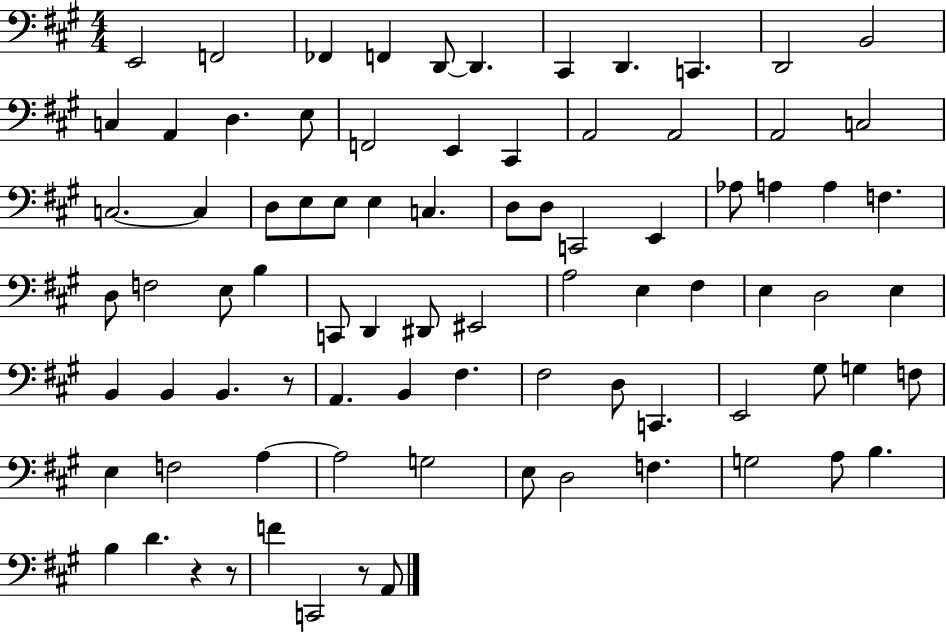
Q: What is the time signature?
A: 4/4